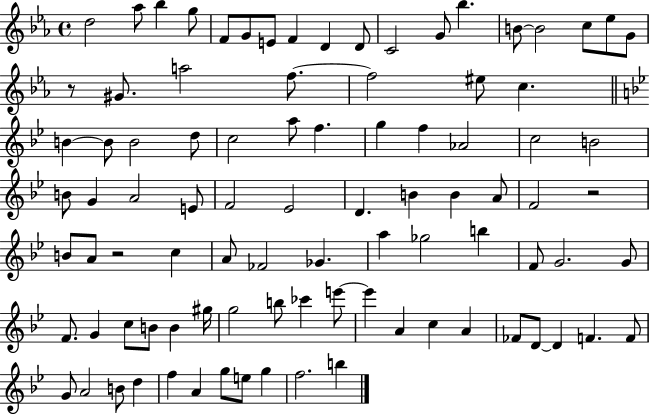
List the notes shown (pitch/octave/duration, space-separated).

D5/h Ab5/e Bb5/q G5/e F4/e G4/e E4/e F4/q D4/q D4/e C4/h G4/e Bb5/q. B4/e B4/h C5/e Eb5/e G4/e R/e G#4/e. A5/h F5/e. F5/h E#5/e C5/q. B4/q B4/e B4/h D5/e C5/h A5/e F5/q. G5/q F5/q Ab4/h C5/h B4/h B4/e G4/q A4/h E4/e F4/h Eb4/h D4/q. B4/q B4/q A4/e F4/h R/h B4/e A4/e R/h C5/q A4/e Fb4/h Gb4/q. A5/q Gb5/h B5/q F4/e G4/h. G4/e F4/e. G4/q C5/e B4/e B4/q G#5/s G5/h B5/e Cb6/q E6/e E6/q A4/q C5/q A4/q Fb4/e D4/e D4/q F4/q. F4/e G4/e A4/h B4/e D5/q F5/q A4/q G5/e E5/e G5/q F5/h. B5/q